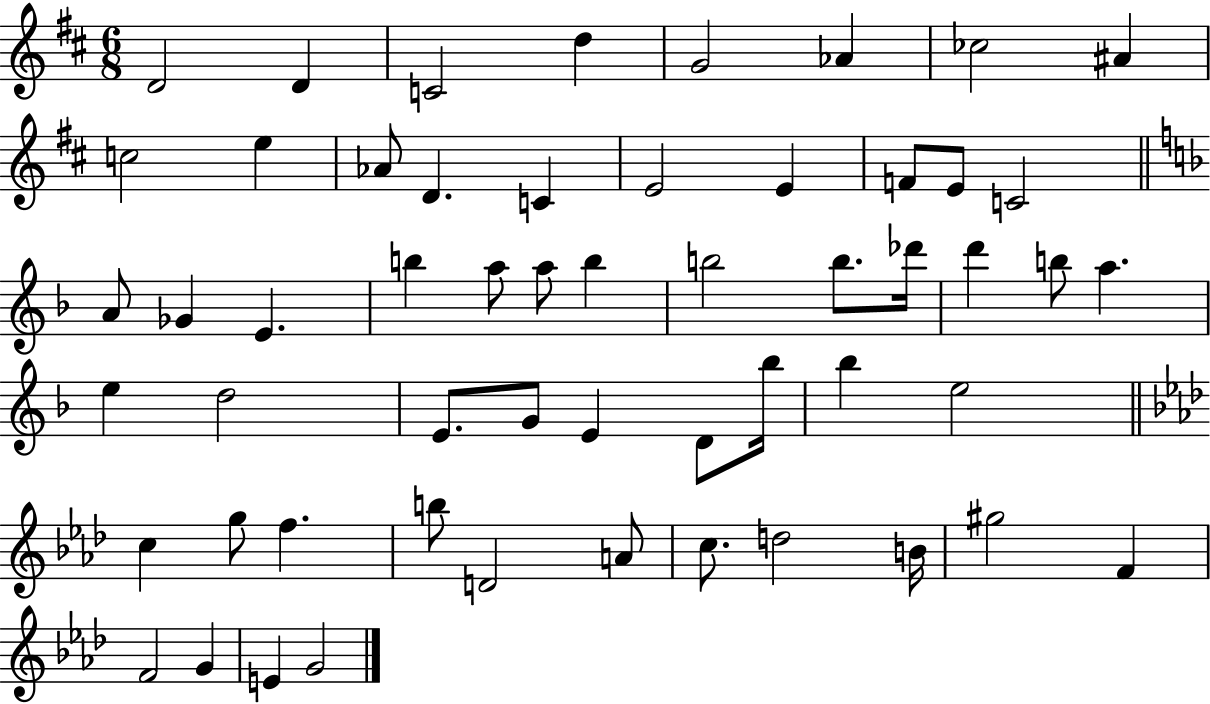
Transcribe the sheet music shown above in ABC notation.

X:1
T:
M:6/8
L:1/8
K:D
D4 D2 | =C4 d2 | G4 _A2 | _c4 ^A2 |
=c4 e2 | _A D3 =C2 | E4 E2 | =F E =C4 ||
K:F
A _G2 E3 | =b2 a a =b2 | =b4 =b3/2 _d'/2 | d'2 =b a3 |
e2 d4 | E3/2 G E2 D b/2 | b2 e4 ||
K:Fm
c2 g f3 | =b =D4 =A | c3/2 =d4 =B/2 | ^g4 F2 |
F4 G2 | =E2 G4 |]